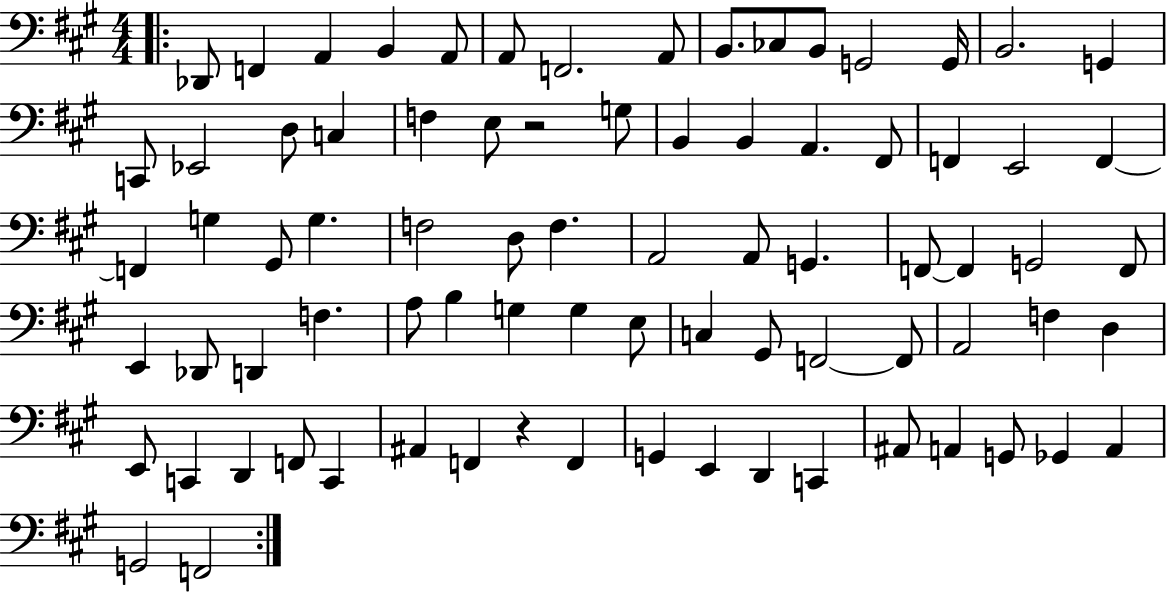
Db2/e F2/q A2/q B2/q A2/e A2/e F2/h. A2/e B2/e. Cb3/e B2/e G2/h G2/s B2/h. G2/q C2/e Eb2/h D3/e C3/q F3/q E3/e R/h G3/e B2/q B2/q A2/q. F#2/e F2/q E2/h F2/q F2/q G3/q G#2/e G3/q. F3/h D3/e F3/q. A2/h A2/e G2/q. F2/e F2/q G2/h F2/e E2/q Db2/e D2/q F3/q. A3/e B3/q G3/q G3/q E3/e C3/q G#2/e F2/h F2/e A2/h F3/q D3/q E2/e C2/q D2/q F2/e C2/q A#2/q F2/q R/q F2/q G2/q E2/q D2/q C2/q A#2/e A2/q G2/e Gb2/q A2/q G2/h F2/h